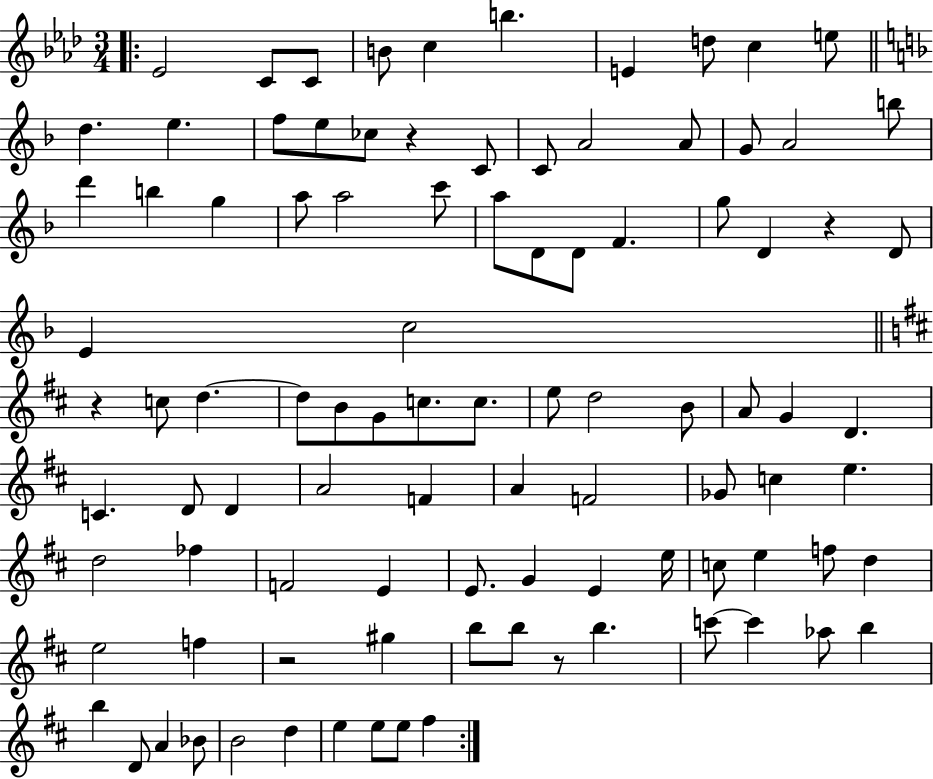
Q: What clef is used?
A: treble